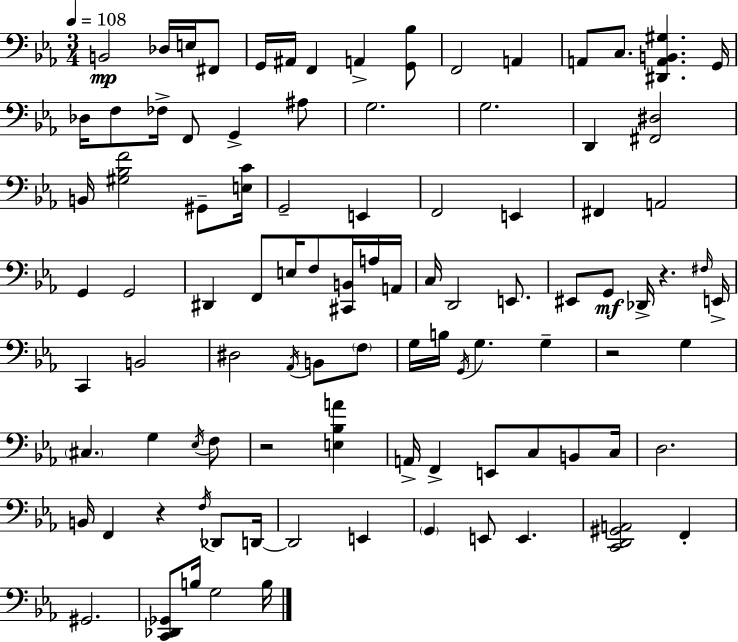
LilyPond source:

{
  \clef bass
  \numericTimeSignature
  \time 3/4
  \key ees \major
  \tempo 4 = 108
  b,2\mp des16 e16 fis,8 | g,16 ais,16 f,4 a,4-> <g, bes>8 | f,2 a,4 | a,8 c8. <dis, a, b, gis>4. g,16 | \break des16 f8 fes16-> f,8 g,4-> ais8 | g2. | g2. | d,4 <fis, dis>2 | \break b,16 <gis bes f'>2 gis,8-- <e c'>16 | g,2-- e,4 | f,2 e,4 | fis,4 a,2 | \break g,4 g,2 | dis,4 f,8 e16 f8 <cis, b,>16 a16 a,16 | c16 d,2 e,8. | eis,8 g,8\mf des,16-> r4. \grace { fis16 } e,16-> | \break c,4 b,2 | dis2 \acciaccatura { aes,16 } b,8 \parenthesize f8 | g16 b16 \acciaccatura { g,16 } g4. g4-- | r2 g4 | \break \parenthesize cis4. g4 \acciaccatura { ees16 } f8 | r2 <e bes a'>4 | a,16-> f,4-> e,8 c8 b,8 c16 | d2. | \break b,16 f,4 r4 \acciaccatura { f16 } des,8 d,16~ | d,2 e,4 | \parenthesize g,4 e,8 e,4. | <c, d, gis, a,>2 f,4-. | \break gis,2. | <c, des, ges,>8 b16 g2 b16 | \bar "|."
}